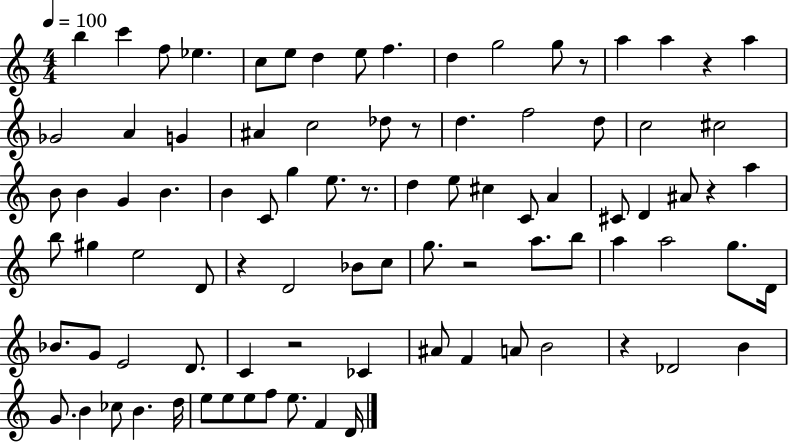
{
  \clef treble
  \numericTimeSignature
  \time 4/4
  \key c \major
  \tempo 4 = 100
  b''4 c'''4 f''8 ees''4. | c''8 e''8 d''4 e''8 f''4. | d''4 g''2 g''8 r8 | a''4 a''4 r4 a''4 | \break ges'2 a'4 g'4 | ais'4 c''2 des''8 r8 | d''4. f''2 d''8 | c''2 cis''2 | \break b'8 b'4 g'4 b'4. | b'4 c'8 g''4 e''8. r8. | d''4 e''8 cis''4 c'8 a'4 | cis'8 d'4 ais'8 r4 a''4 | \break b''8 gis''4 e''2 d'8 | r4 d'2 bes'8 c''8 | g''8. r2 a''8. b''8 | a''4 a''2 g''8. d'16 | \break bes'8. g'8 e'2 d'8. | c'4 r2 ces'4 | ais'8 f'4 a'8 b'2 | r4 des'2 b'4 | \break g'8. b'4 ces''8 b'4. d''16 | e''8 e''8 e''8 f''8 e''8. f'4 d'16 | \bar "|."
}